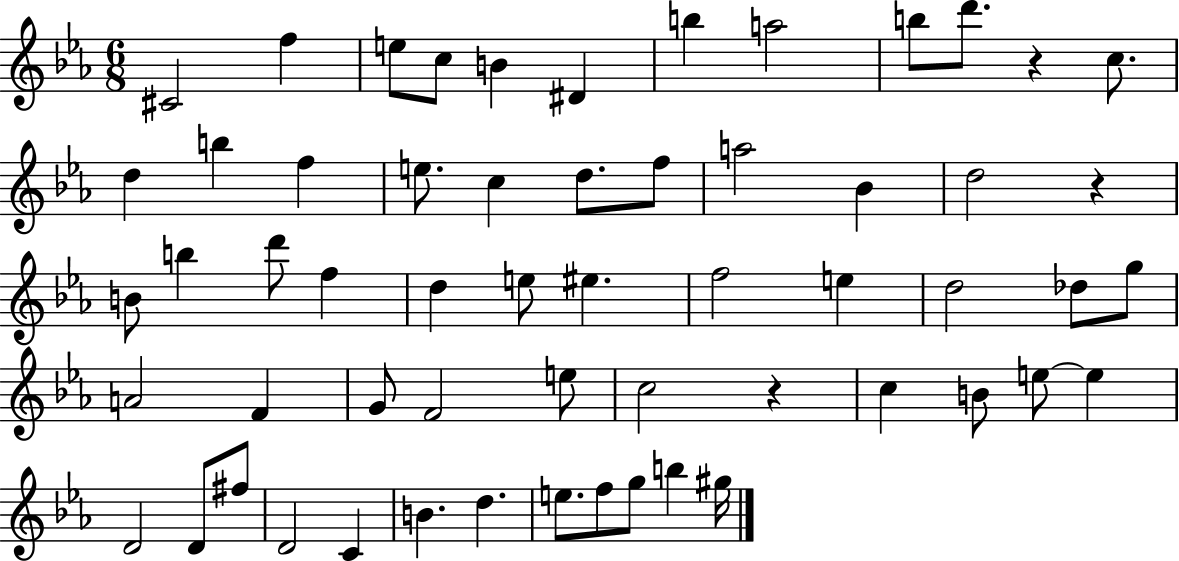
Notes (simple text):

C#4/h F5/q E5/e C5/e B4/q D#4/q B5/q A5/h B5/e D6/e. R/q C5/e. D5/q B5/q F5/q E5/e. C5/q D5/e. F5/e A5/h Bb4/q D5/h R/q B4/e B5/q D6/e F5/q D5/q E5/e E#5/q. F5/h E5/q D5/h Db5/e G5/e A4/h F4/q G4/e F4/h E5/e C5/h R/q C5/q B4/e E5/e E5/q D4/h D4/e F#5/e D4/h C4/q B4/q. D5/q. E5/e. F5/e G5/e B5/q G#5/s